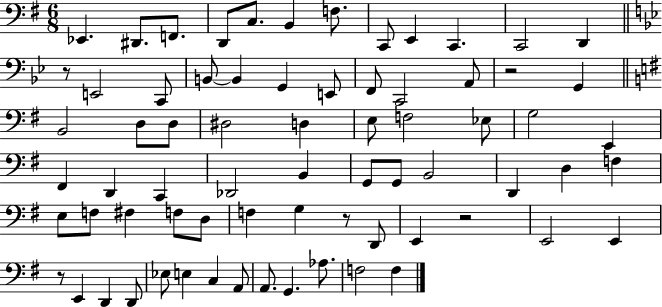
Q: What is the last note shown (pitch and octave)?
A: F3